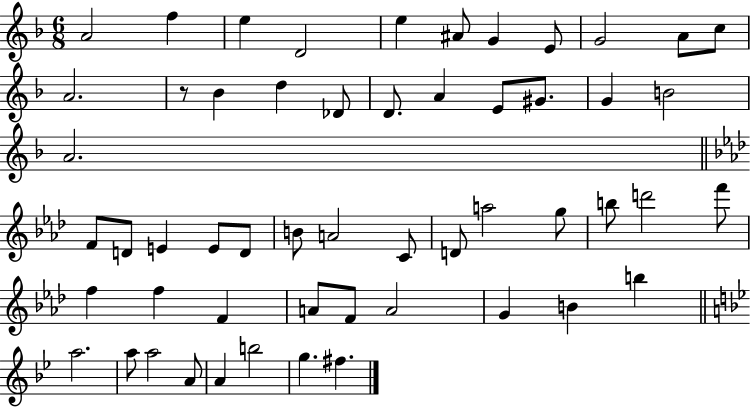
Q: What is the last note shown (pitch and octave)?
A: F#5